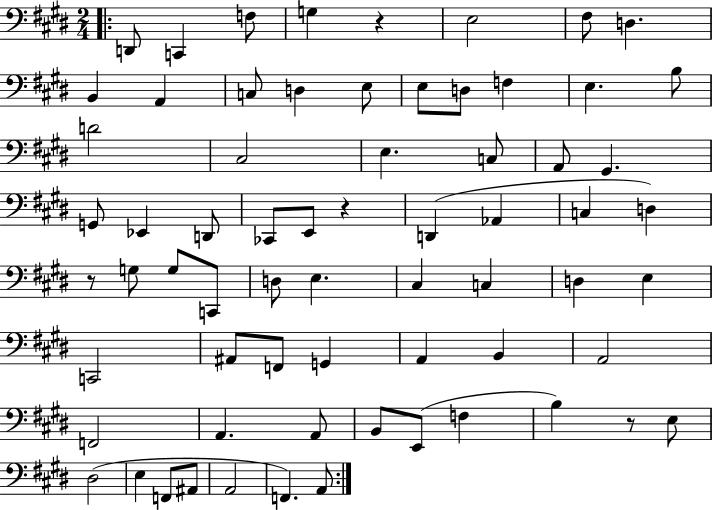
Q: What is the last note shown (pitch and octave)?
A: A2